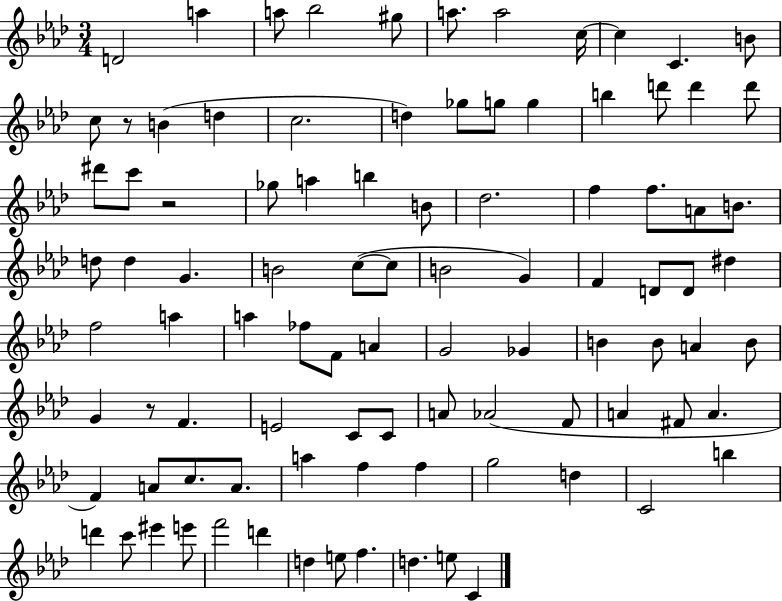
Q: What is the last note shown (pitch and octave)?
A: C4